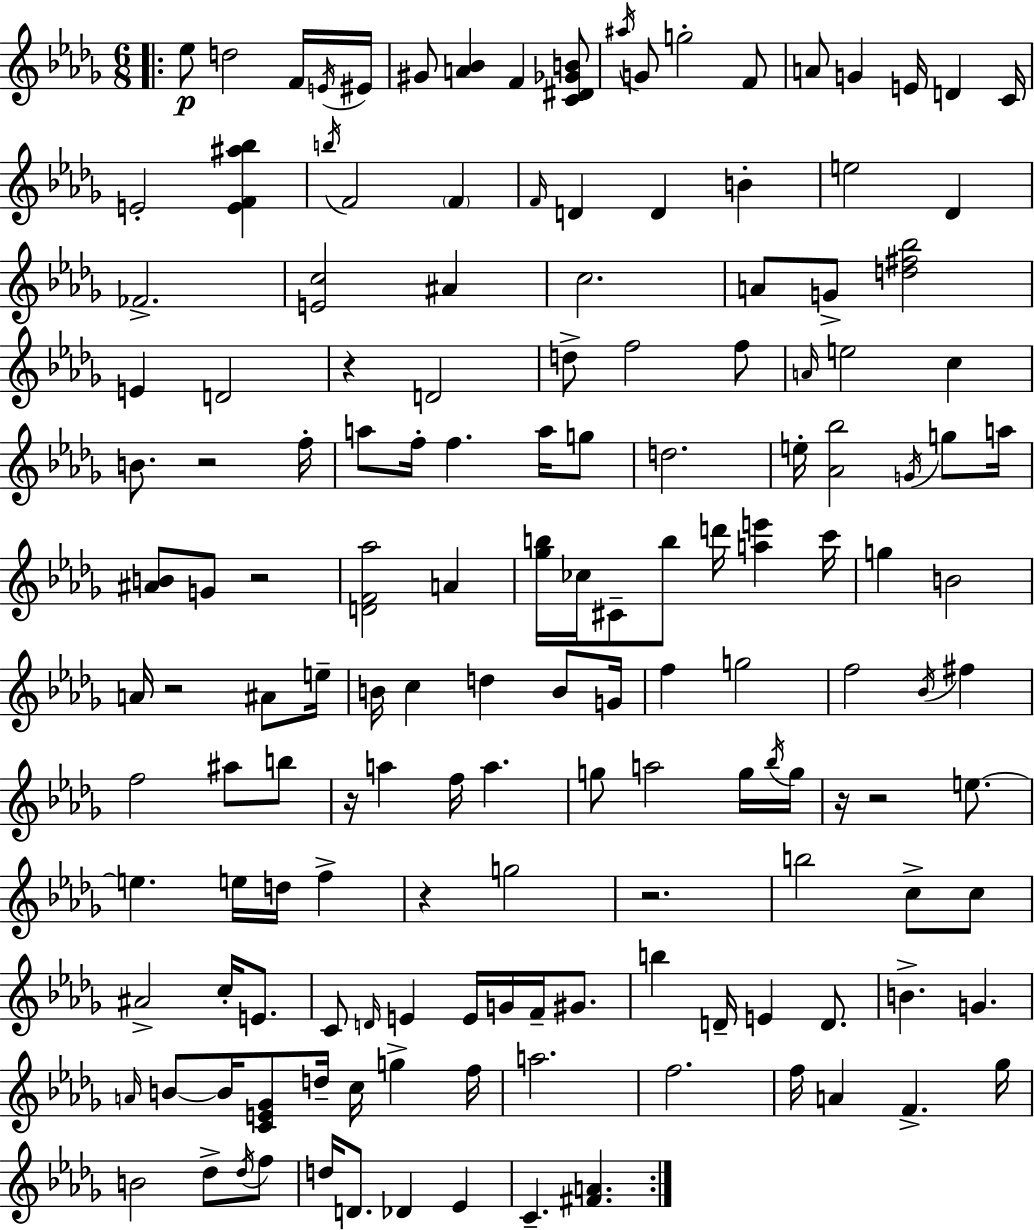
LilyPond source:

{
  \clef treble
  \numericTimeSignature
  \time 6/8
  \key bes \minor
  \repeat volta 2 { \bar ".|:" ees''8\p d''2 f'16 \acciaccatura { e'16 } eis'16 | gis'8 <a' bes'>4 f'4 <c' dis' ges' b'>8 | \acciaccatura { ais''16 } g'8 g''2-. f'8 | a'8 g'4 e'16 d'4 c'16 | \break e'2-. <e' f' ais'' bes''>4 | \acciaccatura { b''16 } f'2 \parenthesize f'4 | \grace { f'16 } d'4 d'4 b'4-. | e''2 des'4 | \break fes'2.-> | <e' c''>2 ais'4 | c''2. | a'8 g'8-> <d'' fis'' bes''>2 | \break e'4 d'2 | r4 d'2 | d''8-> f''2 f''8 | \grace { a'16 } e''2 c''4 | \break b'8. r2 f''16-. | a''8 f''16-. f''4. a''16 g''8 | d''2. | e''16-. <aes' bes''>2 \acciaccatura { g'16 } g''8 a''16 | \break <ais' b'>8 g'8 r2 | <d' f' aes''>2 a'4 | <ges'' b''>16 ces''16 cis'8-- b''8 d'''16 <a'' e'''>4 c'''16 | g''4 b'2 | \break a'16 r2 ais'8 e''16-- | b'16 c''4 d''4 b'8 g'16 | f''4 g''2 | f''2 \acciaccatura { bes'16 } fis''4 | \break f''2 ais''8 b''8 | r16 a''4 f''16 a''4. | g''8 a''2 g''16 \acciaccatura { bes''16 } g''16 | r16 r2 e''8.~ | \break e''4. e''16 d''16 f''4-> | r4 g''2 | r2. | b''2 c''8-> c''8 | \break ais'2-> c''16-. e'8. | c'8 \grace { d'16 } e'4 e'16 g'16 f'16-- gis'8. | b''4 d'16-- e'4 d'8. | b'4.-> g'4. | \break \grace { a'16 } b'8~ b'16 <c' e' ges'>8 d''16-- c''16 g''4-> f''16 | a''2. | f''2. | f''16 a'4 f'4.-> ges''16 | \break b'2 des''8-> \acciaccatura { des''16 } f''8 | d''16 d'8. des'4 ees'4 | c'4.-- <fis' a'>4. | }
}